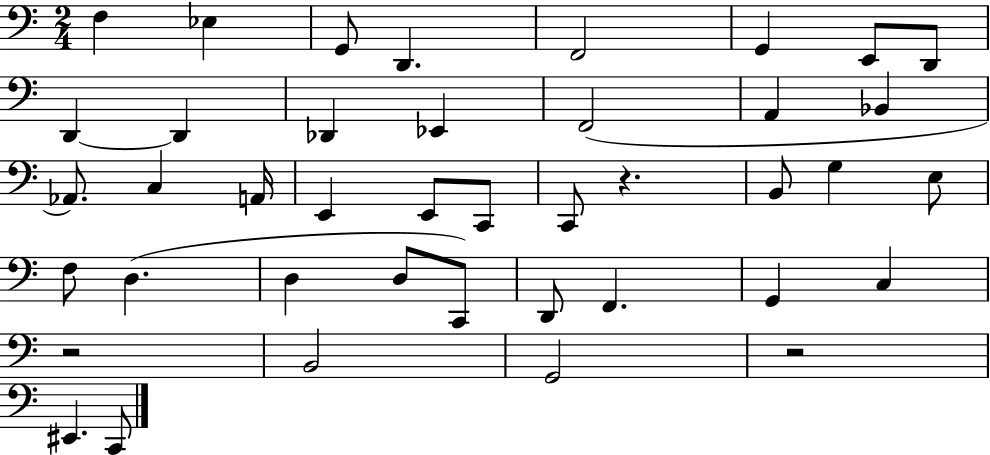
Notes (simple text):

F3/q Eb3/q G2/e D2/q. F2/h G2/q E2/e D2/e D2/q D2/q Db2/q Eb2/q F2/h A2/q Bb2/q Ab2/e. C3/q A2/s E2/q E2/e C2/e C2/e R/q. B2/e G3/q E3/e F3/e D3/q. D3/q D3/e C2/e D2/e F2/q. G2/q C3/q R/h B2/h G2/h R/h E#2/q. C2/e